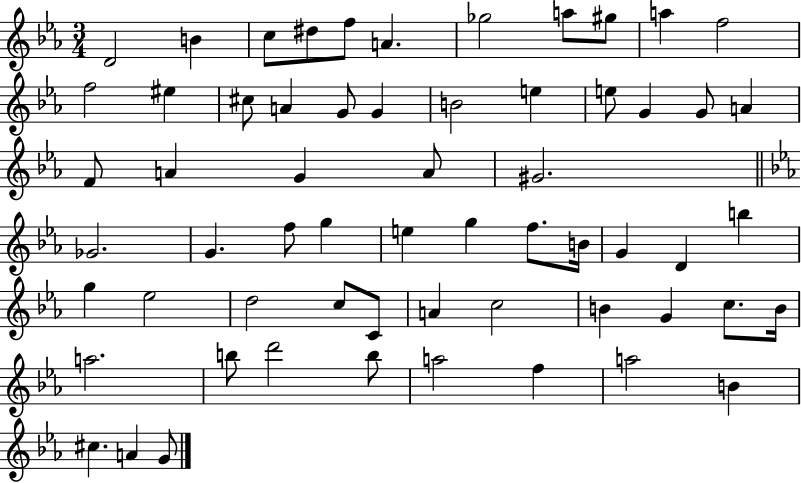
X:1
T:
M:3/4
L:1/8
K:Eb
D4 =B2 | c ^d f =A3 | _g4 =a ^g | =a2 f4 |
f4 ^e2 | ^c =A2 G G2 | =B4 =e2 | =e G2 G =A2 |
F =A2 G2 =A | ^G6 ||
K:Eb
_G6 | G3 f g2 | =e2 g2 f3/2 =B/2 | G2 D2 =b2 |
g2 e4 | d4 c C | =A2 c4 | =B2 G2 c3/2 =B/2 |
=a6 | =b d'4 =b | =a4 f2 | =a4 =B2 |
^c3 =A2 G |]